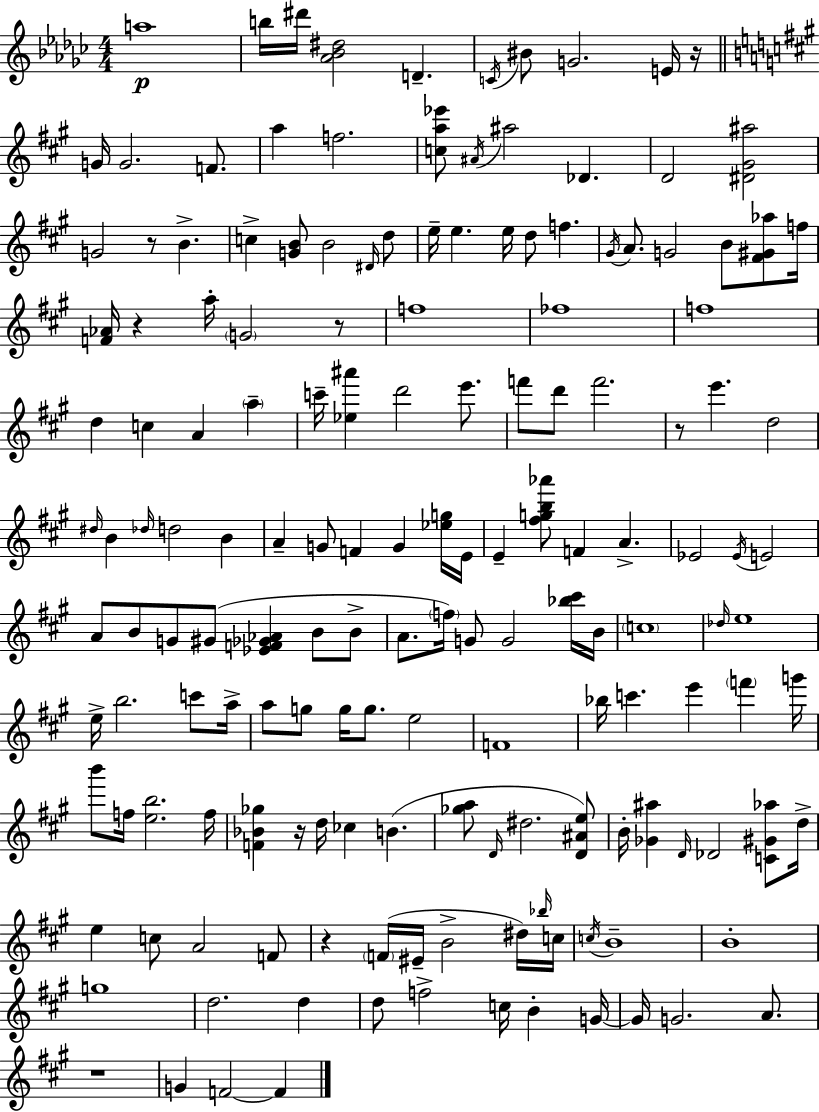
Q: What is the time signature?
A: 4/4